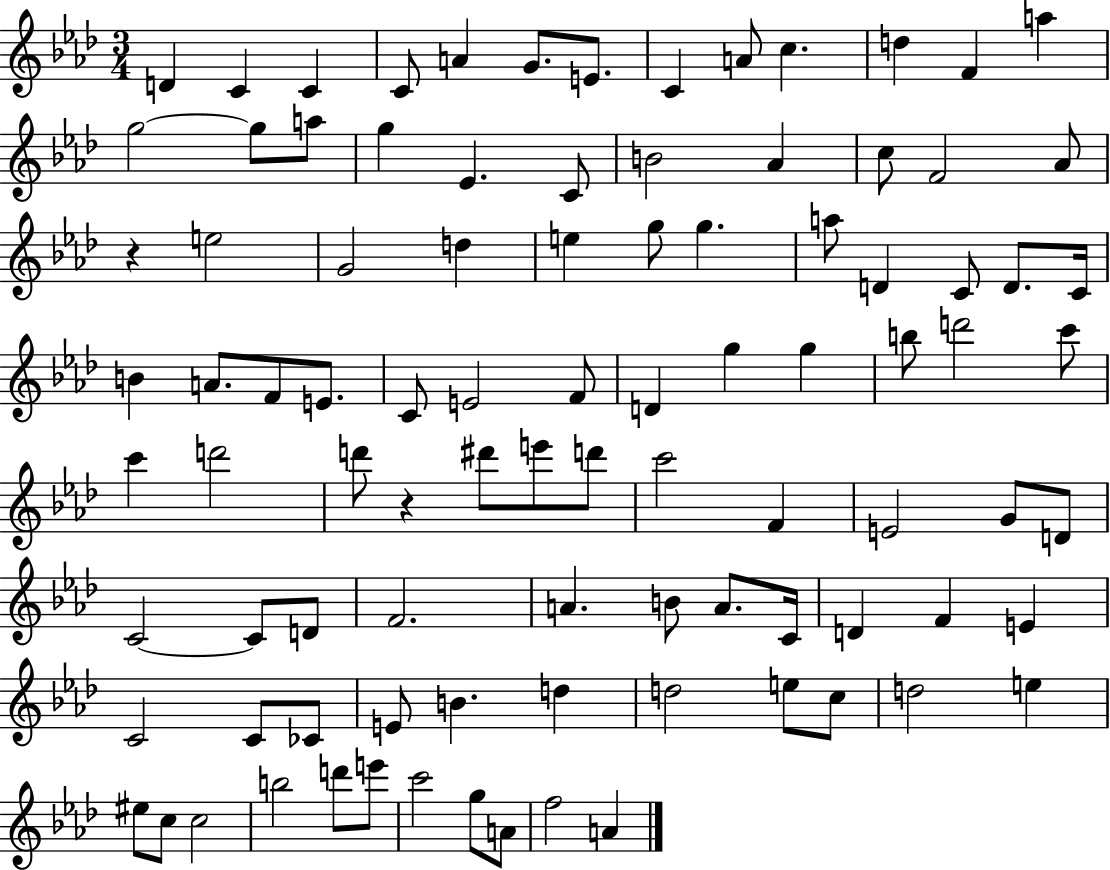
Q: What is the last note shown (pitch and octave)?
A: A4